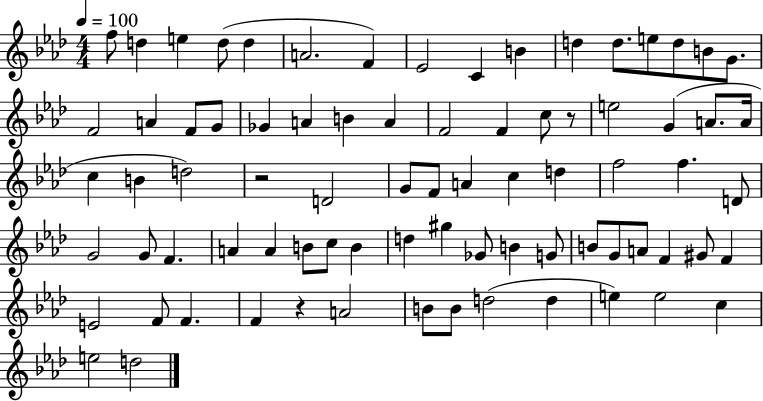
{
  \clef treble
  \numericTimeSignature
  \time 4/4
  \key aes \major
  \tempo 4 = 100
  f''8 d''4 e''4 d''8( d''4 | a'2. f'4) | ees'2 c'4 b'4 | d''4 d''8. e''8 d''8 b'8 g'8. | \break f'2 a'4 f'8 g'8 | ges'4 a'4 b'4 a'4 | f'2 f'4 c''8 r8 | e''2 g'4( a'8. a'16 | \break c''4 b'4 d''2) | r2 d'2 | g'8 f'8 a'4 c''4 d''4 | f''2 f''4. d'8 | \break g'2 g'8 f'4. | a'4 a'4 b'8 c''8 b'4 | d''4 gis''4 ges'8 b'4 g'8 | b'8 g'8 a'8 f'4 gis'8 f'4 | \break e'2 f'8 f'4. | f'4 r4 a'2 | b'8 b'8 d''2( d''4 | e''4) e''2 c''4 | \break e''2 d''2 | \bar "|."
}